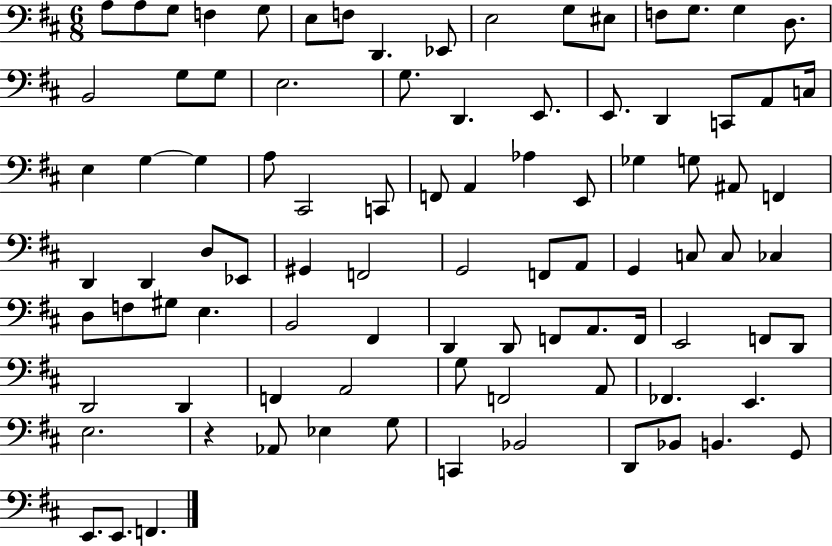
{
  \clef bass
  \numericTimeSignature
  \time 6/8
  \key d \major
  a8 a8 g8 f4 g8 | e8 f8 d,4. ees,8 | e2 g8 eis8 | f8 g8. g4 d8. | \break b,2 g8 g8 | e2. | g8. d,4. e,8. | e,8. d,4 c,8 a,8 c16 | \break e4 g4~ g4 | a8 cis,2 c,8 | f,8 a,4 aes4 e,8 | ges4 g8 ais,8 f,4 | \break d,4 d,4 d8 ees,8 | gis,4 f,2 | g,2 f,8 a,8 | g,4 c8 c8 ces4 | \break d8 f8 gis8 e4. | b,2 fis,4 | d,4 d,8 f,8 a,8. f,16 | e,2 f,8 d,8 | \break d,2 d,4 | f,4 a,2 | g8 f,2 a,8 | fes,4. e,4. | \break e2. | r4 aes,8 ees4 g8 | c,4 bes,2 | d,8 bes,8 b,4. g,8 | \break e,8. e,8. f,4. | \bar "|."
}